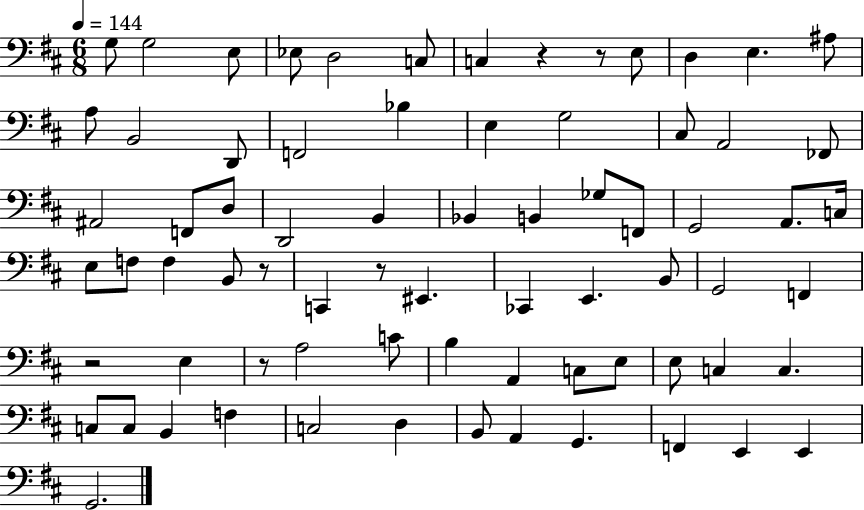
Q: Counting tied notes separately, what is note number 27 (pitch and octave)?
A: Bb2